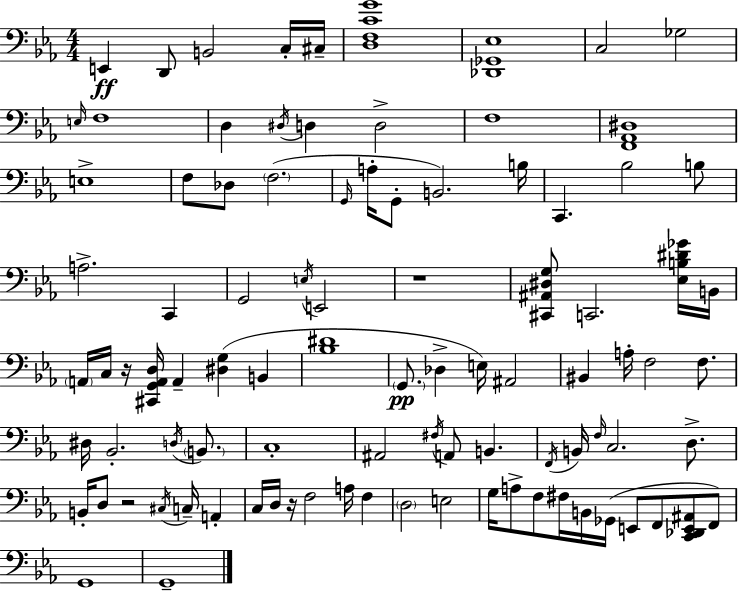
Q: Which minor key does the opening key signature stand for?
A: C minor